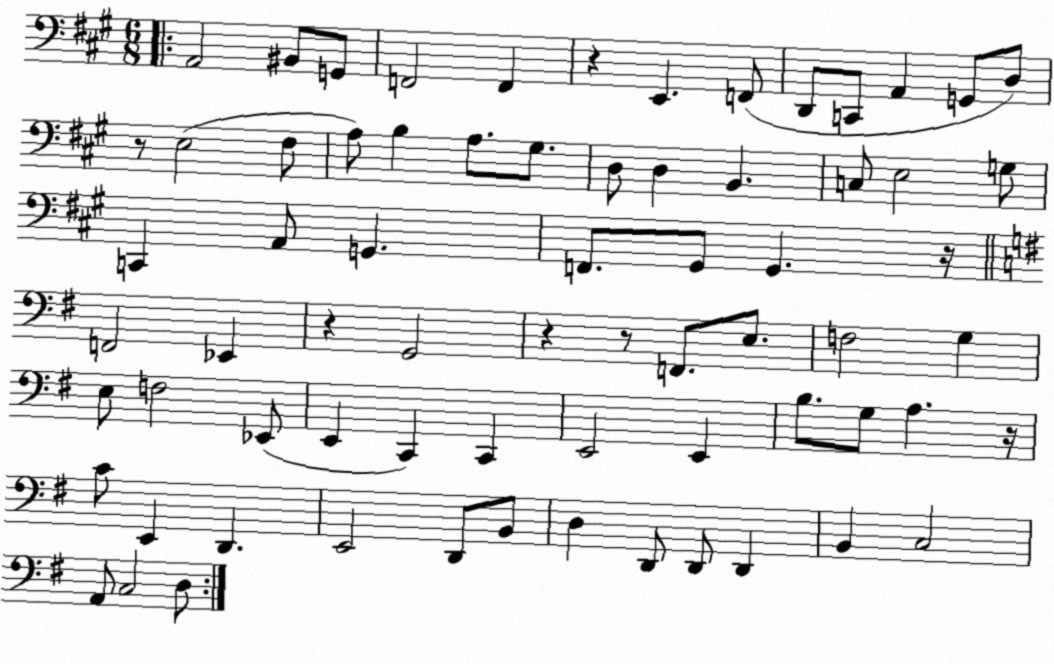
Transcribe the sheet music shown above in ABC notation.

X:1
T:
M:6/8
L:1/8
K:A clef=bass
|: A,,4 ^B,, =G,, | =F,,4 =F,,2 | z2 E,,3 (=F,, | D,, =C,, A,,2 =G,, D,) |
z (E,4 F, | A,) B,2 A,3/2 G,3/2 | D, D,2 B,,3 | =C, E,4 =G, |
=C,,2 A,, =G,,3 | =F,,3/2 G,, G,,3 z/2 ||
K:G clef=bass
=F,,4 _E,,2 | z2 G,,4 | z2 z =F,,3/2 E,3/2 | =F,4 G,2 |
E, =F,4 (_E,, | E,,2 C,,2) C,,2 | E,,4 E,,2 | B,3/2 G, A,3 z/2 |
C E,,2 D,,3 | E,,4 D,, B,, | D,2 D,, D,, D,,2 | B,,2 C,4 |
A,, C,4 D, :|